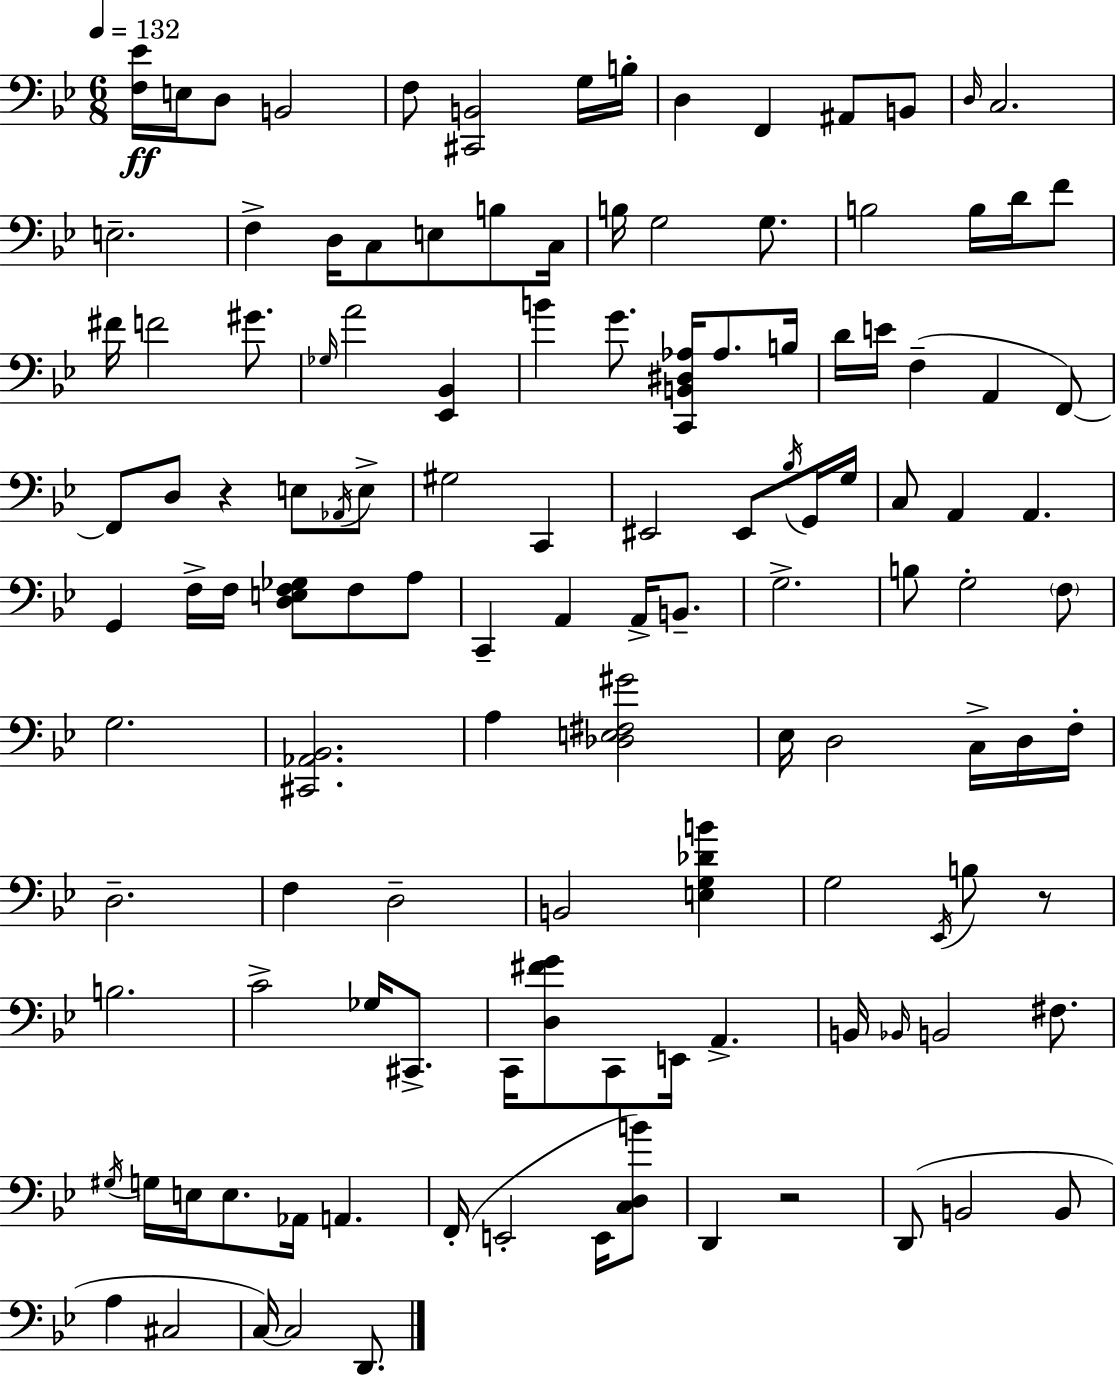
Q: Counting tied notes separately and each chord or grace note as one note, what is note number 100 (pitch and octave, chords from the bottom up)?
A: B2